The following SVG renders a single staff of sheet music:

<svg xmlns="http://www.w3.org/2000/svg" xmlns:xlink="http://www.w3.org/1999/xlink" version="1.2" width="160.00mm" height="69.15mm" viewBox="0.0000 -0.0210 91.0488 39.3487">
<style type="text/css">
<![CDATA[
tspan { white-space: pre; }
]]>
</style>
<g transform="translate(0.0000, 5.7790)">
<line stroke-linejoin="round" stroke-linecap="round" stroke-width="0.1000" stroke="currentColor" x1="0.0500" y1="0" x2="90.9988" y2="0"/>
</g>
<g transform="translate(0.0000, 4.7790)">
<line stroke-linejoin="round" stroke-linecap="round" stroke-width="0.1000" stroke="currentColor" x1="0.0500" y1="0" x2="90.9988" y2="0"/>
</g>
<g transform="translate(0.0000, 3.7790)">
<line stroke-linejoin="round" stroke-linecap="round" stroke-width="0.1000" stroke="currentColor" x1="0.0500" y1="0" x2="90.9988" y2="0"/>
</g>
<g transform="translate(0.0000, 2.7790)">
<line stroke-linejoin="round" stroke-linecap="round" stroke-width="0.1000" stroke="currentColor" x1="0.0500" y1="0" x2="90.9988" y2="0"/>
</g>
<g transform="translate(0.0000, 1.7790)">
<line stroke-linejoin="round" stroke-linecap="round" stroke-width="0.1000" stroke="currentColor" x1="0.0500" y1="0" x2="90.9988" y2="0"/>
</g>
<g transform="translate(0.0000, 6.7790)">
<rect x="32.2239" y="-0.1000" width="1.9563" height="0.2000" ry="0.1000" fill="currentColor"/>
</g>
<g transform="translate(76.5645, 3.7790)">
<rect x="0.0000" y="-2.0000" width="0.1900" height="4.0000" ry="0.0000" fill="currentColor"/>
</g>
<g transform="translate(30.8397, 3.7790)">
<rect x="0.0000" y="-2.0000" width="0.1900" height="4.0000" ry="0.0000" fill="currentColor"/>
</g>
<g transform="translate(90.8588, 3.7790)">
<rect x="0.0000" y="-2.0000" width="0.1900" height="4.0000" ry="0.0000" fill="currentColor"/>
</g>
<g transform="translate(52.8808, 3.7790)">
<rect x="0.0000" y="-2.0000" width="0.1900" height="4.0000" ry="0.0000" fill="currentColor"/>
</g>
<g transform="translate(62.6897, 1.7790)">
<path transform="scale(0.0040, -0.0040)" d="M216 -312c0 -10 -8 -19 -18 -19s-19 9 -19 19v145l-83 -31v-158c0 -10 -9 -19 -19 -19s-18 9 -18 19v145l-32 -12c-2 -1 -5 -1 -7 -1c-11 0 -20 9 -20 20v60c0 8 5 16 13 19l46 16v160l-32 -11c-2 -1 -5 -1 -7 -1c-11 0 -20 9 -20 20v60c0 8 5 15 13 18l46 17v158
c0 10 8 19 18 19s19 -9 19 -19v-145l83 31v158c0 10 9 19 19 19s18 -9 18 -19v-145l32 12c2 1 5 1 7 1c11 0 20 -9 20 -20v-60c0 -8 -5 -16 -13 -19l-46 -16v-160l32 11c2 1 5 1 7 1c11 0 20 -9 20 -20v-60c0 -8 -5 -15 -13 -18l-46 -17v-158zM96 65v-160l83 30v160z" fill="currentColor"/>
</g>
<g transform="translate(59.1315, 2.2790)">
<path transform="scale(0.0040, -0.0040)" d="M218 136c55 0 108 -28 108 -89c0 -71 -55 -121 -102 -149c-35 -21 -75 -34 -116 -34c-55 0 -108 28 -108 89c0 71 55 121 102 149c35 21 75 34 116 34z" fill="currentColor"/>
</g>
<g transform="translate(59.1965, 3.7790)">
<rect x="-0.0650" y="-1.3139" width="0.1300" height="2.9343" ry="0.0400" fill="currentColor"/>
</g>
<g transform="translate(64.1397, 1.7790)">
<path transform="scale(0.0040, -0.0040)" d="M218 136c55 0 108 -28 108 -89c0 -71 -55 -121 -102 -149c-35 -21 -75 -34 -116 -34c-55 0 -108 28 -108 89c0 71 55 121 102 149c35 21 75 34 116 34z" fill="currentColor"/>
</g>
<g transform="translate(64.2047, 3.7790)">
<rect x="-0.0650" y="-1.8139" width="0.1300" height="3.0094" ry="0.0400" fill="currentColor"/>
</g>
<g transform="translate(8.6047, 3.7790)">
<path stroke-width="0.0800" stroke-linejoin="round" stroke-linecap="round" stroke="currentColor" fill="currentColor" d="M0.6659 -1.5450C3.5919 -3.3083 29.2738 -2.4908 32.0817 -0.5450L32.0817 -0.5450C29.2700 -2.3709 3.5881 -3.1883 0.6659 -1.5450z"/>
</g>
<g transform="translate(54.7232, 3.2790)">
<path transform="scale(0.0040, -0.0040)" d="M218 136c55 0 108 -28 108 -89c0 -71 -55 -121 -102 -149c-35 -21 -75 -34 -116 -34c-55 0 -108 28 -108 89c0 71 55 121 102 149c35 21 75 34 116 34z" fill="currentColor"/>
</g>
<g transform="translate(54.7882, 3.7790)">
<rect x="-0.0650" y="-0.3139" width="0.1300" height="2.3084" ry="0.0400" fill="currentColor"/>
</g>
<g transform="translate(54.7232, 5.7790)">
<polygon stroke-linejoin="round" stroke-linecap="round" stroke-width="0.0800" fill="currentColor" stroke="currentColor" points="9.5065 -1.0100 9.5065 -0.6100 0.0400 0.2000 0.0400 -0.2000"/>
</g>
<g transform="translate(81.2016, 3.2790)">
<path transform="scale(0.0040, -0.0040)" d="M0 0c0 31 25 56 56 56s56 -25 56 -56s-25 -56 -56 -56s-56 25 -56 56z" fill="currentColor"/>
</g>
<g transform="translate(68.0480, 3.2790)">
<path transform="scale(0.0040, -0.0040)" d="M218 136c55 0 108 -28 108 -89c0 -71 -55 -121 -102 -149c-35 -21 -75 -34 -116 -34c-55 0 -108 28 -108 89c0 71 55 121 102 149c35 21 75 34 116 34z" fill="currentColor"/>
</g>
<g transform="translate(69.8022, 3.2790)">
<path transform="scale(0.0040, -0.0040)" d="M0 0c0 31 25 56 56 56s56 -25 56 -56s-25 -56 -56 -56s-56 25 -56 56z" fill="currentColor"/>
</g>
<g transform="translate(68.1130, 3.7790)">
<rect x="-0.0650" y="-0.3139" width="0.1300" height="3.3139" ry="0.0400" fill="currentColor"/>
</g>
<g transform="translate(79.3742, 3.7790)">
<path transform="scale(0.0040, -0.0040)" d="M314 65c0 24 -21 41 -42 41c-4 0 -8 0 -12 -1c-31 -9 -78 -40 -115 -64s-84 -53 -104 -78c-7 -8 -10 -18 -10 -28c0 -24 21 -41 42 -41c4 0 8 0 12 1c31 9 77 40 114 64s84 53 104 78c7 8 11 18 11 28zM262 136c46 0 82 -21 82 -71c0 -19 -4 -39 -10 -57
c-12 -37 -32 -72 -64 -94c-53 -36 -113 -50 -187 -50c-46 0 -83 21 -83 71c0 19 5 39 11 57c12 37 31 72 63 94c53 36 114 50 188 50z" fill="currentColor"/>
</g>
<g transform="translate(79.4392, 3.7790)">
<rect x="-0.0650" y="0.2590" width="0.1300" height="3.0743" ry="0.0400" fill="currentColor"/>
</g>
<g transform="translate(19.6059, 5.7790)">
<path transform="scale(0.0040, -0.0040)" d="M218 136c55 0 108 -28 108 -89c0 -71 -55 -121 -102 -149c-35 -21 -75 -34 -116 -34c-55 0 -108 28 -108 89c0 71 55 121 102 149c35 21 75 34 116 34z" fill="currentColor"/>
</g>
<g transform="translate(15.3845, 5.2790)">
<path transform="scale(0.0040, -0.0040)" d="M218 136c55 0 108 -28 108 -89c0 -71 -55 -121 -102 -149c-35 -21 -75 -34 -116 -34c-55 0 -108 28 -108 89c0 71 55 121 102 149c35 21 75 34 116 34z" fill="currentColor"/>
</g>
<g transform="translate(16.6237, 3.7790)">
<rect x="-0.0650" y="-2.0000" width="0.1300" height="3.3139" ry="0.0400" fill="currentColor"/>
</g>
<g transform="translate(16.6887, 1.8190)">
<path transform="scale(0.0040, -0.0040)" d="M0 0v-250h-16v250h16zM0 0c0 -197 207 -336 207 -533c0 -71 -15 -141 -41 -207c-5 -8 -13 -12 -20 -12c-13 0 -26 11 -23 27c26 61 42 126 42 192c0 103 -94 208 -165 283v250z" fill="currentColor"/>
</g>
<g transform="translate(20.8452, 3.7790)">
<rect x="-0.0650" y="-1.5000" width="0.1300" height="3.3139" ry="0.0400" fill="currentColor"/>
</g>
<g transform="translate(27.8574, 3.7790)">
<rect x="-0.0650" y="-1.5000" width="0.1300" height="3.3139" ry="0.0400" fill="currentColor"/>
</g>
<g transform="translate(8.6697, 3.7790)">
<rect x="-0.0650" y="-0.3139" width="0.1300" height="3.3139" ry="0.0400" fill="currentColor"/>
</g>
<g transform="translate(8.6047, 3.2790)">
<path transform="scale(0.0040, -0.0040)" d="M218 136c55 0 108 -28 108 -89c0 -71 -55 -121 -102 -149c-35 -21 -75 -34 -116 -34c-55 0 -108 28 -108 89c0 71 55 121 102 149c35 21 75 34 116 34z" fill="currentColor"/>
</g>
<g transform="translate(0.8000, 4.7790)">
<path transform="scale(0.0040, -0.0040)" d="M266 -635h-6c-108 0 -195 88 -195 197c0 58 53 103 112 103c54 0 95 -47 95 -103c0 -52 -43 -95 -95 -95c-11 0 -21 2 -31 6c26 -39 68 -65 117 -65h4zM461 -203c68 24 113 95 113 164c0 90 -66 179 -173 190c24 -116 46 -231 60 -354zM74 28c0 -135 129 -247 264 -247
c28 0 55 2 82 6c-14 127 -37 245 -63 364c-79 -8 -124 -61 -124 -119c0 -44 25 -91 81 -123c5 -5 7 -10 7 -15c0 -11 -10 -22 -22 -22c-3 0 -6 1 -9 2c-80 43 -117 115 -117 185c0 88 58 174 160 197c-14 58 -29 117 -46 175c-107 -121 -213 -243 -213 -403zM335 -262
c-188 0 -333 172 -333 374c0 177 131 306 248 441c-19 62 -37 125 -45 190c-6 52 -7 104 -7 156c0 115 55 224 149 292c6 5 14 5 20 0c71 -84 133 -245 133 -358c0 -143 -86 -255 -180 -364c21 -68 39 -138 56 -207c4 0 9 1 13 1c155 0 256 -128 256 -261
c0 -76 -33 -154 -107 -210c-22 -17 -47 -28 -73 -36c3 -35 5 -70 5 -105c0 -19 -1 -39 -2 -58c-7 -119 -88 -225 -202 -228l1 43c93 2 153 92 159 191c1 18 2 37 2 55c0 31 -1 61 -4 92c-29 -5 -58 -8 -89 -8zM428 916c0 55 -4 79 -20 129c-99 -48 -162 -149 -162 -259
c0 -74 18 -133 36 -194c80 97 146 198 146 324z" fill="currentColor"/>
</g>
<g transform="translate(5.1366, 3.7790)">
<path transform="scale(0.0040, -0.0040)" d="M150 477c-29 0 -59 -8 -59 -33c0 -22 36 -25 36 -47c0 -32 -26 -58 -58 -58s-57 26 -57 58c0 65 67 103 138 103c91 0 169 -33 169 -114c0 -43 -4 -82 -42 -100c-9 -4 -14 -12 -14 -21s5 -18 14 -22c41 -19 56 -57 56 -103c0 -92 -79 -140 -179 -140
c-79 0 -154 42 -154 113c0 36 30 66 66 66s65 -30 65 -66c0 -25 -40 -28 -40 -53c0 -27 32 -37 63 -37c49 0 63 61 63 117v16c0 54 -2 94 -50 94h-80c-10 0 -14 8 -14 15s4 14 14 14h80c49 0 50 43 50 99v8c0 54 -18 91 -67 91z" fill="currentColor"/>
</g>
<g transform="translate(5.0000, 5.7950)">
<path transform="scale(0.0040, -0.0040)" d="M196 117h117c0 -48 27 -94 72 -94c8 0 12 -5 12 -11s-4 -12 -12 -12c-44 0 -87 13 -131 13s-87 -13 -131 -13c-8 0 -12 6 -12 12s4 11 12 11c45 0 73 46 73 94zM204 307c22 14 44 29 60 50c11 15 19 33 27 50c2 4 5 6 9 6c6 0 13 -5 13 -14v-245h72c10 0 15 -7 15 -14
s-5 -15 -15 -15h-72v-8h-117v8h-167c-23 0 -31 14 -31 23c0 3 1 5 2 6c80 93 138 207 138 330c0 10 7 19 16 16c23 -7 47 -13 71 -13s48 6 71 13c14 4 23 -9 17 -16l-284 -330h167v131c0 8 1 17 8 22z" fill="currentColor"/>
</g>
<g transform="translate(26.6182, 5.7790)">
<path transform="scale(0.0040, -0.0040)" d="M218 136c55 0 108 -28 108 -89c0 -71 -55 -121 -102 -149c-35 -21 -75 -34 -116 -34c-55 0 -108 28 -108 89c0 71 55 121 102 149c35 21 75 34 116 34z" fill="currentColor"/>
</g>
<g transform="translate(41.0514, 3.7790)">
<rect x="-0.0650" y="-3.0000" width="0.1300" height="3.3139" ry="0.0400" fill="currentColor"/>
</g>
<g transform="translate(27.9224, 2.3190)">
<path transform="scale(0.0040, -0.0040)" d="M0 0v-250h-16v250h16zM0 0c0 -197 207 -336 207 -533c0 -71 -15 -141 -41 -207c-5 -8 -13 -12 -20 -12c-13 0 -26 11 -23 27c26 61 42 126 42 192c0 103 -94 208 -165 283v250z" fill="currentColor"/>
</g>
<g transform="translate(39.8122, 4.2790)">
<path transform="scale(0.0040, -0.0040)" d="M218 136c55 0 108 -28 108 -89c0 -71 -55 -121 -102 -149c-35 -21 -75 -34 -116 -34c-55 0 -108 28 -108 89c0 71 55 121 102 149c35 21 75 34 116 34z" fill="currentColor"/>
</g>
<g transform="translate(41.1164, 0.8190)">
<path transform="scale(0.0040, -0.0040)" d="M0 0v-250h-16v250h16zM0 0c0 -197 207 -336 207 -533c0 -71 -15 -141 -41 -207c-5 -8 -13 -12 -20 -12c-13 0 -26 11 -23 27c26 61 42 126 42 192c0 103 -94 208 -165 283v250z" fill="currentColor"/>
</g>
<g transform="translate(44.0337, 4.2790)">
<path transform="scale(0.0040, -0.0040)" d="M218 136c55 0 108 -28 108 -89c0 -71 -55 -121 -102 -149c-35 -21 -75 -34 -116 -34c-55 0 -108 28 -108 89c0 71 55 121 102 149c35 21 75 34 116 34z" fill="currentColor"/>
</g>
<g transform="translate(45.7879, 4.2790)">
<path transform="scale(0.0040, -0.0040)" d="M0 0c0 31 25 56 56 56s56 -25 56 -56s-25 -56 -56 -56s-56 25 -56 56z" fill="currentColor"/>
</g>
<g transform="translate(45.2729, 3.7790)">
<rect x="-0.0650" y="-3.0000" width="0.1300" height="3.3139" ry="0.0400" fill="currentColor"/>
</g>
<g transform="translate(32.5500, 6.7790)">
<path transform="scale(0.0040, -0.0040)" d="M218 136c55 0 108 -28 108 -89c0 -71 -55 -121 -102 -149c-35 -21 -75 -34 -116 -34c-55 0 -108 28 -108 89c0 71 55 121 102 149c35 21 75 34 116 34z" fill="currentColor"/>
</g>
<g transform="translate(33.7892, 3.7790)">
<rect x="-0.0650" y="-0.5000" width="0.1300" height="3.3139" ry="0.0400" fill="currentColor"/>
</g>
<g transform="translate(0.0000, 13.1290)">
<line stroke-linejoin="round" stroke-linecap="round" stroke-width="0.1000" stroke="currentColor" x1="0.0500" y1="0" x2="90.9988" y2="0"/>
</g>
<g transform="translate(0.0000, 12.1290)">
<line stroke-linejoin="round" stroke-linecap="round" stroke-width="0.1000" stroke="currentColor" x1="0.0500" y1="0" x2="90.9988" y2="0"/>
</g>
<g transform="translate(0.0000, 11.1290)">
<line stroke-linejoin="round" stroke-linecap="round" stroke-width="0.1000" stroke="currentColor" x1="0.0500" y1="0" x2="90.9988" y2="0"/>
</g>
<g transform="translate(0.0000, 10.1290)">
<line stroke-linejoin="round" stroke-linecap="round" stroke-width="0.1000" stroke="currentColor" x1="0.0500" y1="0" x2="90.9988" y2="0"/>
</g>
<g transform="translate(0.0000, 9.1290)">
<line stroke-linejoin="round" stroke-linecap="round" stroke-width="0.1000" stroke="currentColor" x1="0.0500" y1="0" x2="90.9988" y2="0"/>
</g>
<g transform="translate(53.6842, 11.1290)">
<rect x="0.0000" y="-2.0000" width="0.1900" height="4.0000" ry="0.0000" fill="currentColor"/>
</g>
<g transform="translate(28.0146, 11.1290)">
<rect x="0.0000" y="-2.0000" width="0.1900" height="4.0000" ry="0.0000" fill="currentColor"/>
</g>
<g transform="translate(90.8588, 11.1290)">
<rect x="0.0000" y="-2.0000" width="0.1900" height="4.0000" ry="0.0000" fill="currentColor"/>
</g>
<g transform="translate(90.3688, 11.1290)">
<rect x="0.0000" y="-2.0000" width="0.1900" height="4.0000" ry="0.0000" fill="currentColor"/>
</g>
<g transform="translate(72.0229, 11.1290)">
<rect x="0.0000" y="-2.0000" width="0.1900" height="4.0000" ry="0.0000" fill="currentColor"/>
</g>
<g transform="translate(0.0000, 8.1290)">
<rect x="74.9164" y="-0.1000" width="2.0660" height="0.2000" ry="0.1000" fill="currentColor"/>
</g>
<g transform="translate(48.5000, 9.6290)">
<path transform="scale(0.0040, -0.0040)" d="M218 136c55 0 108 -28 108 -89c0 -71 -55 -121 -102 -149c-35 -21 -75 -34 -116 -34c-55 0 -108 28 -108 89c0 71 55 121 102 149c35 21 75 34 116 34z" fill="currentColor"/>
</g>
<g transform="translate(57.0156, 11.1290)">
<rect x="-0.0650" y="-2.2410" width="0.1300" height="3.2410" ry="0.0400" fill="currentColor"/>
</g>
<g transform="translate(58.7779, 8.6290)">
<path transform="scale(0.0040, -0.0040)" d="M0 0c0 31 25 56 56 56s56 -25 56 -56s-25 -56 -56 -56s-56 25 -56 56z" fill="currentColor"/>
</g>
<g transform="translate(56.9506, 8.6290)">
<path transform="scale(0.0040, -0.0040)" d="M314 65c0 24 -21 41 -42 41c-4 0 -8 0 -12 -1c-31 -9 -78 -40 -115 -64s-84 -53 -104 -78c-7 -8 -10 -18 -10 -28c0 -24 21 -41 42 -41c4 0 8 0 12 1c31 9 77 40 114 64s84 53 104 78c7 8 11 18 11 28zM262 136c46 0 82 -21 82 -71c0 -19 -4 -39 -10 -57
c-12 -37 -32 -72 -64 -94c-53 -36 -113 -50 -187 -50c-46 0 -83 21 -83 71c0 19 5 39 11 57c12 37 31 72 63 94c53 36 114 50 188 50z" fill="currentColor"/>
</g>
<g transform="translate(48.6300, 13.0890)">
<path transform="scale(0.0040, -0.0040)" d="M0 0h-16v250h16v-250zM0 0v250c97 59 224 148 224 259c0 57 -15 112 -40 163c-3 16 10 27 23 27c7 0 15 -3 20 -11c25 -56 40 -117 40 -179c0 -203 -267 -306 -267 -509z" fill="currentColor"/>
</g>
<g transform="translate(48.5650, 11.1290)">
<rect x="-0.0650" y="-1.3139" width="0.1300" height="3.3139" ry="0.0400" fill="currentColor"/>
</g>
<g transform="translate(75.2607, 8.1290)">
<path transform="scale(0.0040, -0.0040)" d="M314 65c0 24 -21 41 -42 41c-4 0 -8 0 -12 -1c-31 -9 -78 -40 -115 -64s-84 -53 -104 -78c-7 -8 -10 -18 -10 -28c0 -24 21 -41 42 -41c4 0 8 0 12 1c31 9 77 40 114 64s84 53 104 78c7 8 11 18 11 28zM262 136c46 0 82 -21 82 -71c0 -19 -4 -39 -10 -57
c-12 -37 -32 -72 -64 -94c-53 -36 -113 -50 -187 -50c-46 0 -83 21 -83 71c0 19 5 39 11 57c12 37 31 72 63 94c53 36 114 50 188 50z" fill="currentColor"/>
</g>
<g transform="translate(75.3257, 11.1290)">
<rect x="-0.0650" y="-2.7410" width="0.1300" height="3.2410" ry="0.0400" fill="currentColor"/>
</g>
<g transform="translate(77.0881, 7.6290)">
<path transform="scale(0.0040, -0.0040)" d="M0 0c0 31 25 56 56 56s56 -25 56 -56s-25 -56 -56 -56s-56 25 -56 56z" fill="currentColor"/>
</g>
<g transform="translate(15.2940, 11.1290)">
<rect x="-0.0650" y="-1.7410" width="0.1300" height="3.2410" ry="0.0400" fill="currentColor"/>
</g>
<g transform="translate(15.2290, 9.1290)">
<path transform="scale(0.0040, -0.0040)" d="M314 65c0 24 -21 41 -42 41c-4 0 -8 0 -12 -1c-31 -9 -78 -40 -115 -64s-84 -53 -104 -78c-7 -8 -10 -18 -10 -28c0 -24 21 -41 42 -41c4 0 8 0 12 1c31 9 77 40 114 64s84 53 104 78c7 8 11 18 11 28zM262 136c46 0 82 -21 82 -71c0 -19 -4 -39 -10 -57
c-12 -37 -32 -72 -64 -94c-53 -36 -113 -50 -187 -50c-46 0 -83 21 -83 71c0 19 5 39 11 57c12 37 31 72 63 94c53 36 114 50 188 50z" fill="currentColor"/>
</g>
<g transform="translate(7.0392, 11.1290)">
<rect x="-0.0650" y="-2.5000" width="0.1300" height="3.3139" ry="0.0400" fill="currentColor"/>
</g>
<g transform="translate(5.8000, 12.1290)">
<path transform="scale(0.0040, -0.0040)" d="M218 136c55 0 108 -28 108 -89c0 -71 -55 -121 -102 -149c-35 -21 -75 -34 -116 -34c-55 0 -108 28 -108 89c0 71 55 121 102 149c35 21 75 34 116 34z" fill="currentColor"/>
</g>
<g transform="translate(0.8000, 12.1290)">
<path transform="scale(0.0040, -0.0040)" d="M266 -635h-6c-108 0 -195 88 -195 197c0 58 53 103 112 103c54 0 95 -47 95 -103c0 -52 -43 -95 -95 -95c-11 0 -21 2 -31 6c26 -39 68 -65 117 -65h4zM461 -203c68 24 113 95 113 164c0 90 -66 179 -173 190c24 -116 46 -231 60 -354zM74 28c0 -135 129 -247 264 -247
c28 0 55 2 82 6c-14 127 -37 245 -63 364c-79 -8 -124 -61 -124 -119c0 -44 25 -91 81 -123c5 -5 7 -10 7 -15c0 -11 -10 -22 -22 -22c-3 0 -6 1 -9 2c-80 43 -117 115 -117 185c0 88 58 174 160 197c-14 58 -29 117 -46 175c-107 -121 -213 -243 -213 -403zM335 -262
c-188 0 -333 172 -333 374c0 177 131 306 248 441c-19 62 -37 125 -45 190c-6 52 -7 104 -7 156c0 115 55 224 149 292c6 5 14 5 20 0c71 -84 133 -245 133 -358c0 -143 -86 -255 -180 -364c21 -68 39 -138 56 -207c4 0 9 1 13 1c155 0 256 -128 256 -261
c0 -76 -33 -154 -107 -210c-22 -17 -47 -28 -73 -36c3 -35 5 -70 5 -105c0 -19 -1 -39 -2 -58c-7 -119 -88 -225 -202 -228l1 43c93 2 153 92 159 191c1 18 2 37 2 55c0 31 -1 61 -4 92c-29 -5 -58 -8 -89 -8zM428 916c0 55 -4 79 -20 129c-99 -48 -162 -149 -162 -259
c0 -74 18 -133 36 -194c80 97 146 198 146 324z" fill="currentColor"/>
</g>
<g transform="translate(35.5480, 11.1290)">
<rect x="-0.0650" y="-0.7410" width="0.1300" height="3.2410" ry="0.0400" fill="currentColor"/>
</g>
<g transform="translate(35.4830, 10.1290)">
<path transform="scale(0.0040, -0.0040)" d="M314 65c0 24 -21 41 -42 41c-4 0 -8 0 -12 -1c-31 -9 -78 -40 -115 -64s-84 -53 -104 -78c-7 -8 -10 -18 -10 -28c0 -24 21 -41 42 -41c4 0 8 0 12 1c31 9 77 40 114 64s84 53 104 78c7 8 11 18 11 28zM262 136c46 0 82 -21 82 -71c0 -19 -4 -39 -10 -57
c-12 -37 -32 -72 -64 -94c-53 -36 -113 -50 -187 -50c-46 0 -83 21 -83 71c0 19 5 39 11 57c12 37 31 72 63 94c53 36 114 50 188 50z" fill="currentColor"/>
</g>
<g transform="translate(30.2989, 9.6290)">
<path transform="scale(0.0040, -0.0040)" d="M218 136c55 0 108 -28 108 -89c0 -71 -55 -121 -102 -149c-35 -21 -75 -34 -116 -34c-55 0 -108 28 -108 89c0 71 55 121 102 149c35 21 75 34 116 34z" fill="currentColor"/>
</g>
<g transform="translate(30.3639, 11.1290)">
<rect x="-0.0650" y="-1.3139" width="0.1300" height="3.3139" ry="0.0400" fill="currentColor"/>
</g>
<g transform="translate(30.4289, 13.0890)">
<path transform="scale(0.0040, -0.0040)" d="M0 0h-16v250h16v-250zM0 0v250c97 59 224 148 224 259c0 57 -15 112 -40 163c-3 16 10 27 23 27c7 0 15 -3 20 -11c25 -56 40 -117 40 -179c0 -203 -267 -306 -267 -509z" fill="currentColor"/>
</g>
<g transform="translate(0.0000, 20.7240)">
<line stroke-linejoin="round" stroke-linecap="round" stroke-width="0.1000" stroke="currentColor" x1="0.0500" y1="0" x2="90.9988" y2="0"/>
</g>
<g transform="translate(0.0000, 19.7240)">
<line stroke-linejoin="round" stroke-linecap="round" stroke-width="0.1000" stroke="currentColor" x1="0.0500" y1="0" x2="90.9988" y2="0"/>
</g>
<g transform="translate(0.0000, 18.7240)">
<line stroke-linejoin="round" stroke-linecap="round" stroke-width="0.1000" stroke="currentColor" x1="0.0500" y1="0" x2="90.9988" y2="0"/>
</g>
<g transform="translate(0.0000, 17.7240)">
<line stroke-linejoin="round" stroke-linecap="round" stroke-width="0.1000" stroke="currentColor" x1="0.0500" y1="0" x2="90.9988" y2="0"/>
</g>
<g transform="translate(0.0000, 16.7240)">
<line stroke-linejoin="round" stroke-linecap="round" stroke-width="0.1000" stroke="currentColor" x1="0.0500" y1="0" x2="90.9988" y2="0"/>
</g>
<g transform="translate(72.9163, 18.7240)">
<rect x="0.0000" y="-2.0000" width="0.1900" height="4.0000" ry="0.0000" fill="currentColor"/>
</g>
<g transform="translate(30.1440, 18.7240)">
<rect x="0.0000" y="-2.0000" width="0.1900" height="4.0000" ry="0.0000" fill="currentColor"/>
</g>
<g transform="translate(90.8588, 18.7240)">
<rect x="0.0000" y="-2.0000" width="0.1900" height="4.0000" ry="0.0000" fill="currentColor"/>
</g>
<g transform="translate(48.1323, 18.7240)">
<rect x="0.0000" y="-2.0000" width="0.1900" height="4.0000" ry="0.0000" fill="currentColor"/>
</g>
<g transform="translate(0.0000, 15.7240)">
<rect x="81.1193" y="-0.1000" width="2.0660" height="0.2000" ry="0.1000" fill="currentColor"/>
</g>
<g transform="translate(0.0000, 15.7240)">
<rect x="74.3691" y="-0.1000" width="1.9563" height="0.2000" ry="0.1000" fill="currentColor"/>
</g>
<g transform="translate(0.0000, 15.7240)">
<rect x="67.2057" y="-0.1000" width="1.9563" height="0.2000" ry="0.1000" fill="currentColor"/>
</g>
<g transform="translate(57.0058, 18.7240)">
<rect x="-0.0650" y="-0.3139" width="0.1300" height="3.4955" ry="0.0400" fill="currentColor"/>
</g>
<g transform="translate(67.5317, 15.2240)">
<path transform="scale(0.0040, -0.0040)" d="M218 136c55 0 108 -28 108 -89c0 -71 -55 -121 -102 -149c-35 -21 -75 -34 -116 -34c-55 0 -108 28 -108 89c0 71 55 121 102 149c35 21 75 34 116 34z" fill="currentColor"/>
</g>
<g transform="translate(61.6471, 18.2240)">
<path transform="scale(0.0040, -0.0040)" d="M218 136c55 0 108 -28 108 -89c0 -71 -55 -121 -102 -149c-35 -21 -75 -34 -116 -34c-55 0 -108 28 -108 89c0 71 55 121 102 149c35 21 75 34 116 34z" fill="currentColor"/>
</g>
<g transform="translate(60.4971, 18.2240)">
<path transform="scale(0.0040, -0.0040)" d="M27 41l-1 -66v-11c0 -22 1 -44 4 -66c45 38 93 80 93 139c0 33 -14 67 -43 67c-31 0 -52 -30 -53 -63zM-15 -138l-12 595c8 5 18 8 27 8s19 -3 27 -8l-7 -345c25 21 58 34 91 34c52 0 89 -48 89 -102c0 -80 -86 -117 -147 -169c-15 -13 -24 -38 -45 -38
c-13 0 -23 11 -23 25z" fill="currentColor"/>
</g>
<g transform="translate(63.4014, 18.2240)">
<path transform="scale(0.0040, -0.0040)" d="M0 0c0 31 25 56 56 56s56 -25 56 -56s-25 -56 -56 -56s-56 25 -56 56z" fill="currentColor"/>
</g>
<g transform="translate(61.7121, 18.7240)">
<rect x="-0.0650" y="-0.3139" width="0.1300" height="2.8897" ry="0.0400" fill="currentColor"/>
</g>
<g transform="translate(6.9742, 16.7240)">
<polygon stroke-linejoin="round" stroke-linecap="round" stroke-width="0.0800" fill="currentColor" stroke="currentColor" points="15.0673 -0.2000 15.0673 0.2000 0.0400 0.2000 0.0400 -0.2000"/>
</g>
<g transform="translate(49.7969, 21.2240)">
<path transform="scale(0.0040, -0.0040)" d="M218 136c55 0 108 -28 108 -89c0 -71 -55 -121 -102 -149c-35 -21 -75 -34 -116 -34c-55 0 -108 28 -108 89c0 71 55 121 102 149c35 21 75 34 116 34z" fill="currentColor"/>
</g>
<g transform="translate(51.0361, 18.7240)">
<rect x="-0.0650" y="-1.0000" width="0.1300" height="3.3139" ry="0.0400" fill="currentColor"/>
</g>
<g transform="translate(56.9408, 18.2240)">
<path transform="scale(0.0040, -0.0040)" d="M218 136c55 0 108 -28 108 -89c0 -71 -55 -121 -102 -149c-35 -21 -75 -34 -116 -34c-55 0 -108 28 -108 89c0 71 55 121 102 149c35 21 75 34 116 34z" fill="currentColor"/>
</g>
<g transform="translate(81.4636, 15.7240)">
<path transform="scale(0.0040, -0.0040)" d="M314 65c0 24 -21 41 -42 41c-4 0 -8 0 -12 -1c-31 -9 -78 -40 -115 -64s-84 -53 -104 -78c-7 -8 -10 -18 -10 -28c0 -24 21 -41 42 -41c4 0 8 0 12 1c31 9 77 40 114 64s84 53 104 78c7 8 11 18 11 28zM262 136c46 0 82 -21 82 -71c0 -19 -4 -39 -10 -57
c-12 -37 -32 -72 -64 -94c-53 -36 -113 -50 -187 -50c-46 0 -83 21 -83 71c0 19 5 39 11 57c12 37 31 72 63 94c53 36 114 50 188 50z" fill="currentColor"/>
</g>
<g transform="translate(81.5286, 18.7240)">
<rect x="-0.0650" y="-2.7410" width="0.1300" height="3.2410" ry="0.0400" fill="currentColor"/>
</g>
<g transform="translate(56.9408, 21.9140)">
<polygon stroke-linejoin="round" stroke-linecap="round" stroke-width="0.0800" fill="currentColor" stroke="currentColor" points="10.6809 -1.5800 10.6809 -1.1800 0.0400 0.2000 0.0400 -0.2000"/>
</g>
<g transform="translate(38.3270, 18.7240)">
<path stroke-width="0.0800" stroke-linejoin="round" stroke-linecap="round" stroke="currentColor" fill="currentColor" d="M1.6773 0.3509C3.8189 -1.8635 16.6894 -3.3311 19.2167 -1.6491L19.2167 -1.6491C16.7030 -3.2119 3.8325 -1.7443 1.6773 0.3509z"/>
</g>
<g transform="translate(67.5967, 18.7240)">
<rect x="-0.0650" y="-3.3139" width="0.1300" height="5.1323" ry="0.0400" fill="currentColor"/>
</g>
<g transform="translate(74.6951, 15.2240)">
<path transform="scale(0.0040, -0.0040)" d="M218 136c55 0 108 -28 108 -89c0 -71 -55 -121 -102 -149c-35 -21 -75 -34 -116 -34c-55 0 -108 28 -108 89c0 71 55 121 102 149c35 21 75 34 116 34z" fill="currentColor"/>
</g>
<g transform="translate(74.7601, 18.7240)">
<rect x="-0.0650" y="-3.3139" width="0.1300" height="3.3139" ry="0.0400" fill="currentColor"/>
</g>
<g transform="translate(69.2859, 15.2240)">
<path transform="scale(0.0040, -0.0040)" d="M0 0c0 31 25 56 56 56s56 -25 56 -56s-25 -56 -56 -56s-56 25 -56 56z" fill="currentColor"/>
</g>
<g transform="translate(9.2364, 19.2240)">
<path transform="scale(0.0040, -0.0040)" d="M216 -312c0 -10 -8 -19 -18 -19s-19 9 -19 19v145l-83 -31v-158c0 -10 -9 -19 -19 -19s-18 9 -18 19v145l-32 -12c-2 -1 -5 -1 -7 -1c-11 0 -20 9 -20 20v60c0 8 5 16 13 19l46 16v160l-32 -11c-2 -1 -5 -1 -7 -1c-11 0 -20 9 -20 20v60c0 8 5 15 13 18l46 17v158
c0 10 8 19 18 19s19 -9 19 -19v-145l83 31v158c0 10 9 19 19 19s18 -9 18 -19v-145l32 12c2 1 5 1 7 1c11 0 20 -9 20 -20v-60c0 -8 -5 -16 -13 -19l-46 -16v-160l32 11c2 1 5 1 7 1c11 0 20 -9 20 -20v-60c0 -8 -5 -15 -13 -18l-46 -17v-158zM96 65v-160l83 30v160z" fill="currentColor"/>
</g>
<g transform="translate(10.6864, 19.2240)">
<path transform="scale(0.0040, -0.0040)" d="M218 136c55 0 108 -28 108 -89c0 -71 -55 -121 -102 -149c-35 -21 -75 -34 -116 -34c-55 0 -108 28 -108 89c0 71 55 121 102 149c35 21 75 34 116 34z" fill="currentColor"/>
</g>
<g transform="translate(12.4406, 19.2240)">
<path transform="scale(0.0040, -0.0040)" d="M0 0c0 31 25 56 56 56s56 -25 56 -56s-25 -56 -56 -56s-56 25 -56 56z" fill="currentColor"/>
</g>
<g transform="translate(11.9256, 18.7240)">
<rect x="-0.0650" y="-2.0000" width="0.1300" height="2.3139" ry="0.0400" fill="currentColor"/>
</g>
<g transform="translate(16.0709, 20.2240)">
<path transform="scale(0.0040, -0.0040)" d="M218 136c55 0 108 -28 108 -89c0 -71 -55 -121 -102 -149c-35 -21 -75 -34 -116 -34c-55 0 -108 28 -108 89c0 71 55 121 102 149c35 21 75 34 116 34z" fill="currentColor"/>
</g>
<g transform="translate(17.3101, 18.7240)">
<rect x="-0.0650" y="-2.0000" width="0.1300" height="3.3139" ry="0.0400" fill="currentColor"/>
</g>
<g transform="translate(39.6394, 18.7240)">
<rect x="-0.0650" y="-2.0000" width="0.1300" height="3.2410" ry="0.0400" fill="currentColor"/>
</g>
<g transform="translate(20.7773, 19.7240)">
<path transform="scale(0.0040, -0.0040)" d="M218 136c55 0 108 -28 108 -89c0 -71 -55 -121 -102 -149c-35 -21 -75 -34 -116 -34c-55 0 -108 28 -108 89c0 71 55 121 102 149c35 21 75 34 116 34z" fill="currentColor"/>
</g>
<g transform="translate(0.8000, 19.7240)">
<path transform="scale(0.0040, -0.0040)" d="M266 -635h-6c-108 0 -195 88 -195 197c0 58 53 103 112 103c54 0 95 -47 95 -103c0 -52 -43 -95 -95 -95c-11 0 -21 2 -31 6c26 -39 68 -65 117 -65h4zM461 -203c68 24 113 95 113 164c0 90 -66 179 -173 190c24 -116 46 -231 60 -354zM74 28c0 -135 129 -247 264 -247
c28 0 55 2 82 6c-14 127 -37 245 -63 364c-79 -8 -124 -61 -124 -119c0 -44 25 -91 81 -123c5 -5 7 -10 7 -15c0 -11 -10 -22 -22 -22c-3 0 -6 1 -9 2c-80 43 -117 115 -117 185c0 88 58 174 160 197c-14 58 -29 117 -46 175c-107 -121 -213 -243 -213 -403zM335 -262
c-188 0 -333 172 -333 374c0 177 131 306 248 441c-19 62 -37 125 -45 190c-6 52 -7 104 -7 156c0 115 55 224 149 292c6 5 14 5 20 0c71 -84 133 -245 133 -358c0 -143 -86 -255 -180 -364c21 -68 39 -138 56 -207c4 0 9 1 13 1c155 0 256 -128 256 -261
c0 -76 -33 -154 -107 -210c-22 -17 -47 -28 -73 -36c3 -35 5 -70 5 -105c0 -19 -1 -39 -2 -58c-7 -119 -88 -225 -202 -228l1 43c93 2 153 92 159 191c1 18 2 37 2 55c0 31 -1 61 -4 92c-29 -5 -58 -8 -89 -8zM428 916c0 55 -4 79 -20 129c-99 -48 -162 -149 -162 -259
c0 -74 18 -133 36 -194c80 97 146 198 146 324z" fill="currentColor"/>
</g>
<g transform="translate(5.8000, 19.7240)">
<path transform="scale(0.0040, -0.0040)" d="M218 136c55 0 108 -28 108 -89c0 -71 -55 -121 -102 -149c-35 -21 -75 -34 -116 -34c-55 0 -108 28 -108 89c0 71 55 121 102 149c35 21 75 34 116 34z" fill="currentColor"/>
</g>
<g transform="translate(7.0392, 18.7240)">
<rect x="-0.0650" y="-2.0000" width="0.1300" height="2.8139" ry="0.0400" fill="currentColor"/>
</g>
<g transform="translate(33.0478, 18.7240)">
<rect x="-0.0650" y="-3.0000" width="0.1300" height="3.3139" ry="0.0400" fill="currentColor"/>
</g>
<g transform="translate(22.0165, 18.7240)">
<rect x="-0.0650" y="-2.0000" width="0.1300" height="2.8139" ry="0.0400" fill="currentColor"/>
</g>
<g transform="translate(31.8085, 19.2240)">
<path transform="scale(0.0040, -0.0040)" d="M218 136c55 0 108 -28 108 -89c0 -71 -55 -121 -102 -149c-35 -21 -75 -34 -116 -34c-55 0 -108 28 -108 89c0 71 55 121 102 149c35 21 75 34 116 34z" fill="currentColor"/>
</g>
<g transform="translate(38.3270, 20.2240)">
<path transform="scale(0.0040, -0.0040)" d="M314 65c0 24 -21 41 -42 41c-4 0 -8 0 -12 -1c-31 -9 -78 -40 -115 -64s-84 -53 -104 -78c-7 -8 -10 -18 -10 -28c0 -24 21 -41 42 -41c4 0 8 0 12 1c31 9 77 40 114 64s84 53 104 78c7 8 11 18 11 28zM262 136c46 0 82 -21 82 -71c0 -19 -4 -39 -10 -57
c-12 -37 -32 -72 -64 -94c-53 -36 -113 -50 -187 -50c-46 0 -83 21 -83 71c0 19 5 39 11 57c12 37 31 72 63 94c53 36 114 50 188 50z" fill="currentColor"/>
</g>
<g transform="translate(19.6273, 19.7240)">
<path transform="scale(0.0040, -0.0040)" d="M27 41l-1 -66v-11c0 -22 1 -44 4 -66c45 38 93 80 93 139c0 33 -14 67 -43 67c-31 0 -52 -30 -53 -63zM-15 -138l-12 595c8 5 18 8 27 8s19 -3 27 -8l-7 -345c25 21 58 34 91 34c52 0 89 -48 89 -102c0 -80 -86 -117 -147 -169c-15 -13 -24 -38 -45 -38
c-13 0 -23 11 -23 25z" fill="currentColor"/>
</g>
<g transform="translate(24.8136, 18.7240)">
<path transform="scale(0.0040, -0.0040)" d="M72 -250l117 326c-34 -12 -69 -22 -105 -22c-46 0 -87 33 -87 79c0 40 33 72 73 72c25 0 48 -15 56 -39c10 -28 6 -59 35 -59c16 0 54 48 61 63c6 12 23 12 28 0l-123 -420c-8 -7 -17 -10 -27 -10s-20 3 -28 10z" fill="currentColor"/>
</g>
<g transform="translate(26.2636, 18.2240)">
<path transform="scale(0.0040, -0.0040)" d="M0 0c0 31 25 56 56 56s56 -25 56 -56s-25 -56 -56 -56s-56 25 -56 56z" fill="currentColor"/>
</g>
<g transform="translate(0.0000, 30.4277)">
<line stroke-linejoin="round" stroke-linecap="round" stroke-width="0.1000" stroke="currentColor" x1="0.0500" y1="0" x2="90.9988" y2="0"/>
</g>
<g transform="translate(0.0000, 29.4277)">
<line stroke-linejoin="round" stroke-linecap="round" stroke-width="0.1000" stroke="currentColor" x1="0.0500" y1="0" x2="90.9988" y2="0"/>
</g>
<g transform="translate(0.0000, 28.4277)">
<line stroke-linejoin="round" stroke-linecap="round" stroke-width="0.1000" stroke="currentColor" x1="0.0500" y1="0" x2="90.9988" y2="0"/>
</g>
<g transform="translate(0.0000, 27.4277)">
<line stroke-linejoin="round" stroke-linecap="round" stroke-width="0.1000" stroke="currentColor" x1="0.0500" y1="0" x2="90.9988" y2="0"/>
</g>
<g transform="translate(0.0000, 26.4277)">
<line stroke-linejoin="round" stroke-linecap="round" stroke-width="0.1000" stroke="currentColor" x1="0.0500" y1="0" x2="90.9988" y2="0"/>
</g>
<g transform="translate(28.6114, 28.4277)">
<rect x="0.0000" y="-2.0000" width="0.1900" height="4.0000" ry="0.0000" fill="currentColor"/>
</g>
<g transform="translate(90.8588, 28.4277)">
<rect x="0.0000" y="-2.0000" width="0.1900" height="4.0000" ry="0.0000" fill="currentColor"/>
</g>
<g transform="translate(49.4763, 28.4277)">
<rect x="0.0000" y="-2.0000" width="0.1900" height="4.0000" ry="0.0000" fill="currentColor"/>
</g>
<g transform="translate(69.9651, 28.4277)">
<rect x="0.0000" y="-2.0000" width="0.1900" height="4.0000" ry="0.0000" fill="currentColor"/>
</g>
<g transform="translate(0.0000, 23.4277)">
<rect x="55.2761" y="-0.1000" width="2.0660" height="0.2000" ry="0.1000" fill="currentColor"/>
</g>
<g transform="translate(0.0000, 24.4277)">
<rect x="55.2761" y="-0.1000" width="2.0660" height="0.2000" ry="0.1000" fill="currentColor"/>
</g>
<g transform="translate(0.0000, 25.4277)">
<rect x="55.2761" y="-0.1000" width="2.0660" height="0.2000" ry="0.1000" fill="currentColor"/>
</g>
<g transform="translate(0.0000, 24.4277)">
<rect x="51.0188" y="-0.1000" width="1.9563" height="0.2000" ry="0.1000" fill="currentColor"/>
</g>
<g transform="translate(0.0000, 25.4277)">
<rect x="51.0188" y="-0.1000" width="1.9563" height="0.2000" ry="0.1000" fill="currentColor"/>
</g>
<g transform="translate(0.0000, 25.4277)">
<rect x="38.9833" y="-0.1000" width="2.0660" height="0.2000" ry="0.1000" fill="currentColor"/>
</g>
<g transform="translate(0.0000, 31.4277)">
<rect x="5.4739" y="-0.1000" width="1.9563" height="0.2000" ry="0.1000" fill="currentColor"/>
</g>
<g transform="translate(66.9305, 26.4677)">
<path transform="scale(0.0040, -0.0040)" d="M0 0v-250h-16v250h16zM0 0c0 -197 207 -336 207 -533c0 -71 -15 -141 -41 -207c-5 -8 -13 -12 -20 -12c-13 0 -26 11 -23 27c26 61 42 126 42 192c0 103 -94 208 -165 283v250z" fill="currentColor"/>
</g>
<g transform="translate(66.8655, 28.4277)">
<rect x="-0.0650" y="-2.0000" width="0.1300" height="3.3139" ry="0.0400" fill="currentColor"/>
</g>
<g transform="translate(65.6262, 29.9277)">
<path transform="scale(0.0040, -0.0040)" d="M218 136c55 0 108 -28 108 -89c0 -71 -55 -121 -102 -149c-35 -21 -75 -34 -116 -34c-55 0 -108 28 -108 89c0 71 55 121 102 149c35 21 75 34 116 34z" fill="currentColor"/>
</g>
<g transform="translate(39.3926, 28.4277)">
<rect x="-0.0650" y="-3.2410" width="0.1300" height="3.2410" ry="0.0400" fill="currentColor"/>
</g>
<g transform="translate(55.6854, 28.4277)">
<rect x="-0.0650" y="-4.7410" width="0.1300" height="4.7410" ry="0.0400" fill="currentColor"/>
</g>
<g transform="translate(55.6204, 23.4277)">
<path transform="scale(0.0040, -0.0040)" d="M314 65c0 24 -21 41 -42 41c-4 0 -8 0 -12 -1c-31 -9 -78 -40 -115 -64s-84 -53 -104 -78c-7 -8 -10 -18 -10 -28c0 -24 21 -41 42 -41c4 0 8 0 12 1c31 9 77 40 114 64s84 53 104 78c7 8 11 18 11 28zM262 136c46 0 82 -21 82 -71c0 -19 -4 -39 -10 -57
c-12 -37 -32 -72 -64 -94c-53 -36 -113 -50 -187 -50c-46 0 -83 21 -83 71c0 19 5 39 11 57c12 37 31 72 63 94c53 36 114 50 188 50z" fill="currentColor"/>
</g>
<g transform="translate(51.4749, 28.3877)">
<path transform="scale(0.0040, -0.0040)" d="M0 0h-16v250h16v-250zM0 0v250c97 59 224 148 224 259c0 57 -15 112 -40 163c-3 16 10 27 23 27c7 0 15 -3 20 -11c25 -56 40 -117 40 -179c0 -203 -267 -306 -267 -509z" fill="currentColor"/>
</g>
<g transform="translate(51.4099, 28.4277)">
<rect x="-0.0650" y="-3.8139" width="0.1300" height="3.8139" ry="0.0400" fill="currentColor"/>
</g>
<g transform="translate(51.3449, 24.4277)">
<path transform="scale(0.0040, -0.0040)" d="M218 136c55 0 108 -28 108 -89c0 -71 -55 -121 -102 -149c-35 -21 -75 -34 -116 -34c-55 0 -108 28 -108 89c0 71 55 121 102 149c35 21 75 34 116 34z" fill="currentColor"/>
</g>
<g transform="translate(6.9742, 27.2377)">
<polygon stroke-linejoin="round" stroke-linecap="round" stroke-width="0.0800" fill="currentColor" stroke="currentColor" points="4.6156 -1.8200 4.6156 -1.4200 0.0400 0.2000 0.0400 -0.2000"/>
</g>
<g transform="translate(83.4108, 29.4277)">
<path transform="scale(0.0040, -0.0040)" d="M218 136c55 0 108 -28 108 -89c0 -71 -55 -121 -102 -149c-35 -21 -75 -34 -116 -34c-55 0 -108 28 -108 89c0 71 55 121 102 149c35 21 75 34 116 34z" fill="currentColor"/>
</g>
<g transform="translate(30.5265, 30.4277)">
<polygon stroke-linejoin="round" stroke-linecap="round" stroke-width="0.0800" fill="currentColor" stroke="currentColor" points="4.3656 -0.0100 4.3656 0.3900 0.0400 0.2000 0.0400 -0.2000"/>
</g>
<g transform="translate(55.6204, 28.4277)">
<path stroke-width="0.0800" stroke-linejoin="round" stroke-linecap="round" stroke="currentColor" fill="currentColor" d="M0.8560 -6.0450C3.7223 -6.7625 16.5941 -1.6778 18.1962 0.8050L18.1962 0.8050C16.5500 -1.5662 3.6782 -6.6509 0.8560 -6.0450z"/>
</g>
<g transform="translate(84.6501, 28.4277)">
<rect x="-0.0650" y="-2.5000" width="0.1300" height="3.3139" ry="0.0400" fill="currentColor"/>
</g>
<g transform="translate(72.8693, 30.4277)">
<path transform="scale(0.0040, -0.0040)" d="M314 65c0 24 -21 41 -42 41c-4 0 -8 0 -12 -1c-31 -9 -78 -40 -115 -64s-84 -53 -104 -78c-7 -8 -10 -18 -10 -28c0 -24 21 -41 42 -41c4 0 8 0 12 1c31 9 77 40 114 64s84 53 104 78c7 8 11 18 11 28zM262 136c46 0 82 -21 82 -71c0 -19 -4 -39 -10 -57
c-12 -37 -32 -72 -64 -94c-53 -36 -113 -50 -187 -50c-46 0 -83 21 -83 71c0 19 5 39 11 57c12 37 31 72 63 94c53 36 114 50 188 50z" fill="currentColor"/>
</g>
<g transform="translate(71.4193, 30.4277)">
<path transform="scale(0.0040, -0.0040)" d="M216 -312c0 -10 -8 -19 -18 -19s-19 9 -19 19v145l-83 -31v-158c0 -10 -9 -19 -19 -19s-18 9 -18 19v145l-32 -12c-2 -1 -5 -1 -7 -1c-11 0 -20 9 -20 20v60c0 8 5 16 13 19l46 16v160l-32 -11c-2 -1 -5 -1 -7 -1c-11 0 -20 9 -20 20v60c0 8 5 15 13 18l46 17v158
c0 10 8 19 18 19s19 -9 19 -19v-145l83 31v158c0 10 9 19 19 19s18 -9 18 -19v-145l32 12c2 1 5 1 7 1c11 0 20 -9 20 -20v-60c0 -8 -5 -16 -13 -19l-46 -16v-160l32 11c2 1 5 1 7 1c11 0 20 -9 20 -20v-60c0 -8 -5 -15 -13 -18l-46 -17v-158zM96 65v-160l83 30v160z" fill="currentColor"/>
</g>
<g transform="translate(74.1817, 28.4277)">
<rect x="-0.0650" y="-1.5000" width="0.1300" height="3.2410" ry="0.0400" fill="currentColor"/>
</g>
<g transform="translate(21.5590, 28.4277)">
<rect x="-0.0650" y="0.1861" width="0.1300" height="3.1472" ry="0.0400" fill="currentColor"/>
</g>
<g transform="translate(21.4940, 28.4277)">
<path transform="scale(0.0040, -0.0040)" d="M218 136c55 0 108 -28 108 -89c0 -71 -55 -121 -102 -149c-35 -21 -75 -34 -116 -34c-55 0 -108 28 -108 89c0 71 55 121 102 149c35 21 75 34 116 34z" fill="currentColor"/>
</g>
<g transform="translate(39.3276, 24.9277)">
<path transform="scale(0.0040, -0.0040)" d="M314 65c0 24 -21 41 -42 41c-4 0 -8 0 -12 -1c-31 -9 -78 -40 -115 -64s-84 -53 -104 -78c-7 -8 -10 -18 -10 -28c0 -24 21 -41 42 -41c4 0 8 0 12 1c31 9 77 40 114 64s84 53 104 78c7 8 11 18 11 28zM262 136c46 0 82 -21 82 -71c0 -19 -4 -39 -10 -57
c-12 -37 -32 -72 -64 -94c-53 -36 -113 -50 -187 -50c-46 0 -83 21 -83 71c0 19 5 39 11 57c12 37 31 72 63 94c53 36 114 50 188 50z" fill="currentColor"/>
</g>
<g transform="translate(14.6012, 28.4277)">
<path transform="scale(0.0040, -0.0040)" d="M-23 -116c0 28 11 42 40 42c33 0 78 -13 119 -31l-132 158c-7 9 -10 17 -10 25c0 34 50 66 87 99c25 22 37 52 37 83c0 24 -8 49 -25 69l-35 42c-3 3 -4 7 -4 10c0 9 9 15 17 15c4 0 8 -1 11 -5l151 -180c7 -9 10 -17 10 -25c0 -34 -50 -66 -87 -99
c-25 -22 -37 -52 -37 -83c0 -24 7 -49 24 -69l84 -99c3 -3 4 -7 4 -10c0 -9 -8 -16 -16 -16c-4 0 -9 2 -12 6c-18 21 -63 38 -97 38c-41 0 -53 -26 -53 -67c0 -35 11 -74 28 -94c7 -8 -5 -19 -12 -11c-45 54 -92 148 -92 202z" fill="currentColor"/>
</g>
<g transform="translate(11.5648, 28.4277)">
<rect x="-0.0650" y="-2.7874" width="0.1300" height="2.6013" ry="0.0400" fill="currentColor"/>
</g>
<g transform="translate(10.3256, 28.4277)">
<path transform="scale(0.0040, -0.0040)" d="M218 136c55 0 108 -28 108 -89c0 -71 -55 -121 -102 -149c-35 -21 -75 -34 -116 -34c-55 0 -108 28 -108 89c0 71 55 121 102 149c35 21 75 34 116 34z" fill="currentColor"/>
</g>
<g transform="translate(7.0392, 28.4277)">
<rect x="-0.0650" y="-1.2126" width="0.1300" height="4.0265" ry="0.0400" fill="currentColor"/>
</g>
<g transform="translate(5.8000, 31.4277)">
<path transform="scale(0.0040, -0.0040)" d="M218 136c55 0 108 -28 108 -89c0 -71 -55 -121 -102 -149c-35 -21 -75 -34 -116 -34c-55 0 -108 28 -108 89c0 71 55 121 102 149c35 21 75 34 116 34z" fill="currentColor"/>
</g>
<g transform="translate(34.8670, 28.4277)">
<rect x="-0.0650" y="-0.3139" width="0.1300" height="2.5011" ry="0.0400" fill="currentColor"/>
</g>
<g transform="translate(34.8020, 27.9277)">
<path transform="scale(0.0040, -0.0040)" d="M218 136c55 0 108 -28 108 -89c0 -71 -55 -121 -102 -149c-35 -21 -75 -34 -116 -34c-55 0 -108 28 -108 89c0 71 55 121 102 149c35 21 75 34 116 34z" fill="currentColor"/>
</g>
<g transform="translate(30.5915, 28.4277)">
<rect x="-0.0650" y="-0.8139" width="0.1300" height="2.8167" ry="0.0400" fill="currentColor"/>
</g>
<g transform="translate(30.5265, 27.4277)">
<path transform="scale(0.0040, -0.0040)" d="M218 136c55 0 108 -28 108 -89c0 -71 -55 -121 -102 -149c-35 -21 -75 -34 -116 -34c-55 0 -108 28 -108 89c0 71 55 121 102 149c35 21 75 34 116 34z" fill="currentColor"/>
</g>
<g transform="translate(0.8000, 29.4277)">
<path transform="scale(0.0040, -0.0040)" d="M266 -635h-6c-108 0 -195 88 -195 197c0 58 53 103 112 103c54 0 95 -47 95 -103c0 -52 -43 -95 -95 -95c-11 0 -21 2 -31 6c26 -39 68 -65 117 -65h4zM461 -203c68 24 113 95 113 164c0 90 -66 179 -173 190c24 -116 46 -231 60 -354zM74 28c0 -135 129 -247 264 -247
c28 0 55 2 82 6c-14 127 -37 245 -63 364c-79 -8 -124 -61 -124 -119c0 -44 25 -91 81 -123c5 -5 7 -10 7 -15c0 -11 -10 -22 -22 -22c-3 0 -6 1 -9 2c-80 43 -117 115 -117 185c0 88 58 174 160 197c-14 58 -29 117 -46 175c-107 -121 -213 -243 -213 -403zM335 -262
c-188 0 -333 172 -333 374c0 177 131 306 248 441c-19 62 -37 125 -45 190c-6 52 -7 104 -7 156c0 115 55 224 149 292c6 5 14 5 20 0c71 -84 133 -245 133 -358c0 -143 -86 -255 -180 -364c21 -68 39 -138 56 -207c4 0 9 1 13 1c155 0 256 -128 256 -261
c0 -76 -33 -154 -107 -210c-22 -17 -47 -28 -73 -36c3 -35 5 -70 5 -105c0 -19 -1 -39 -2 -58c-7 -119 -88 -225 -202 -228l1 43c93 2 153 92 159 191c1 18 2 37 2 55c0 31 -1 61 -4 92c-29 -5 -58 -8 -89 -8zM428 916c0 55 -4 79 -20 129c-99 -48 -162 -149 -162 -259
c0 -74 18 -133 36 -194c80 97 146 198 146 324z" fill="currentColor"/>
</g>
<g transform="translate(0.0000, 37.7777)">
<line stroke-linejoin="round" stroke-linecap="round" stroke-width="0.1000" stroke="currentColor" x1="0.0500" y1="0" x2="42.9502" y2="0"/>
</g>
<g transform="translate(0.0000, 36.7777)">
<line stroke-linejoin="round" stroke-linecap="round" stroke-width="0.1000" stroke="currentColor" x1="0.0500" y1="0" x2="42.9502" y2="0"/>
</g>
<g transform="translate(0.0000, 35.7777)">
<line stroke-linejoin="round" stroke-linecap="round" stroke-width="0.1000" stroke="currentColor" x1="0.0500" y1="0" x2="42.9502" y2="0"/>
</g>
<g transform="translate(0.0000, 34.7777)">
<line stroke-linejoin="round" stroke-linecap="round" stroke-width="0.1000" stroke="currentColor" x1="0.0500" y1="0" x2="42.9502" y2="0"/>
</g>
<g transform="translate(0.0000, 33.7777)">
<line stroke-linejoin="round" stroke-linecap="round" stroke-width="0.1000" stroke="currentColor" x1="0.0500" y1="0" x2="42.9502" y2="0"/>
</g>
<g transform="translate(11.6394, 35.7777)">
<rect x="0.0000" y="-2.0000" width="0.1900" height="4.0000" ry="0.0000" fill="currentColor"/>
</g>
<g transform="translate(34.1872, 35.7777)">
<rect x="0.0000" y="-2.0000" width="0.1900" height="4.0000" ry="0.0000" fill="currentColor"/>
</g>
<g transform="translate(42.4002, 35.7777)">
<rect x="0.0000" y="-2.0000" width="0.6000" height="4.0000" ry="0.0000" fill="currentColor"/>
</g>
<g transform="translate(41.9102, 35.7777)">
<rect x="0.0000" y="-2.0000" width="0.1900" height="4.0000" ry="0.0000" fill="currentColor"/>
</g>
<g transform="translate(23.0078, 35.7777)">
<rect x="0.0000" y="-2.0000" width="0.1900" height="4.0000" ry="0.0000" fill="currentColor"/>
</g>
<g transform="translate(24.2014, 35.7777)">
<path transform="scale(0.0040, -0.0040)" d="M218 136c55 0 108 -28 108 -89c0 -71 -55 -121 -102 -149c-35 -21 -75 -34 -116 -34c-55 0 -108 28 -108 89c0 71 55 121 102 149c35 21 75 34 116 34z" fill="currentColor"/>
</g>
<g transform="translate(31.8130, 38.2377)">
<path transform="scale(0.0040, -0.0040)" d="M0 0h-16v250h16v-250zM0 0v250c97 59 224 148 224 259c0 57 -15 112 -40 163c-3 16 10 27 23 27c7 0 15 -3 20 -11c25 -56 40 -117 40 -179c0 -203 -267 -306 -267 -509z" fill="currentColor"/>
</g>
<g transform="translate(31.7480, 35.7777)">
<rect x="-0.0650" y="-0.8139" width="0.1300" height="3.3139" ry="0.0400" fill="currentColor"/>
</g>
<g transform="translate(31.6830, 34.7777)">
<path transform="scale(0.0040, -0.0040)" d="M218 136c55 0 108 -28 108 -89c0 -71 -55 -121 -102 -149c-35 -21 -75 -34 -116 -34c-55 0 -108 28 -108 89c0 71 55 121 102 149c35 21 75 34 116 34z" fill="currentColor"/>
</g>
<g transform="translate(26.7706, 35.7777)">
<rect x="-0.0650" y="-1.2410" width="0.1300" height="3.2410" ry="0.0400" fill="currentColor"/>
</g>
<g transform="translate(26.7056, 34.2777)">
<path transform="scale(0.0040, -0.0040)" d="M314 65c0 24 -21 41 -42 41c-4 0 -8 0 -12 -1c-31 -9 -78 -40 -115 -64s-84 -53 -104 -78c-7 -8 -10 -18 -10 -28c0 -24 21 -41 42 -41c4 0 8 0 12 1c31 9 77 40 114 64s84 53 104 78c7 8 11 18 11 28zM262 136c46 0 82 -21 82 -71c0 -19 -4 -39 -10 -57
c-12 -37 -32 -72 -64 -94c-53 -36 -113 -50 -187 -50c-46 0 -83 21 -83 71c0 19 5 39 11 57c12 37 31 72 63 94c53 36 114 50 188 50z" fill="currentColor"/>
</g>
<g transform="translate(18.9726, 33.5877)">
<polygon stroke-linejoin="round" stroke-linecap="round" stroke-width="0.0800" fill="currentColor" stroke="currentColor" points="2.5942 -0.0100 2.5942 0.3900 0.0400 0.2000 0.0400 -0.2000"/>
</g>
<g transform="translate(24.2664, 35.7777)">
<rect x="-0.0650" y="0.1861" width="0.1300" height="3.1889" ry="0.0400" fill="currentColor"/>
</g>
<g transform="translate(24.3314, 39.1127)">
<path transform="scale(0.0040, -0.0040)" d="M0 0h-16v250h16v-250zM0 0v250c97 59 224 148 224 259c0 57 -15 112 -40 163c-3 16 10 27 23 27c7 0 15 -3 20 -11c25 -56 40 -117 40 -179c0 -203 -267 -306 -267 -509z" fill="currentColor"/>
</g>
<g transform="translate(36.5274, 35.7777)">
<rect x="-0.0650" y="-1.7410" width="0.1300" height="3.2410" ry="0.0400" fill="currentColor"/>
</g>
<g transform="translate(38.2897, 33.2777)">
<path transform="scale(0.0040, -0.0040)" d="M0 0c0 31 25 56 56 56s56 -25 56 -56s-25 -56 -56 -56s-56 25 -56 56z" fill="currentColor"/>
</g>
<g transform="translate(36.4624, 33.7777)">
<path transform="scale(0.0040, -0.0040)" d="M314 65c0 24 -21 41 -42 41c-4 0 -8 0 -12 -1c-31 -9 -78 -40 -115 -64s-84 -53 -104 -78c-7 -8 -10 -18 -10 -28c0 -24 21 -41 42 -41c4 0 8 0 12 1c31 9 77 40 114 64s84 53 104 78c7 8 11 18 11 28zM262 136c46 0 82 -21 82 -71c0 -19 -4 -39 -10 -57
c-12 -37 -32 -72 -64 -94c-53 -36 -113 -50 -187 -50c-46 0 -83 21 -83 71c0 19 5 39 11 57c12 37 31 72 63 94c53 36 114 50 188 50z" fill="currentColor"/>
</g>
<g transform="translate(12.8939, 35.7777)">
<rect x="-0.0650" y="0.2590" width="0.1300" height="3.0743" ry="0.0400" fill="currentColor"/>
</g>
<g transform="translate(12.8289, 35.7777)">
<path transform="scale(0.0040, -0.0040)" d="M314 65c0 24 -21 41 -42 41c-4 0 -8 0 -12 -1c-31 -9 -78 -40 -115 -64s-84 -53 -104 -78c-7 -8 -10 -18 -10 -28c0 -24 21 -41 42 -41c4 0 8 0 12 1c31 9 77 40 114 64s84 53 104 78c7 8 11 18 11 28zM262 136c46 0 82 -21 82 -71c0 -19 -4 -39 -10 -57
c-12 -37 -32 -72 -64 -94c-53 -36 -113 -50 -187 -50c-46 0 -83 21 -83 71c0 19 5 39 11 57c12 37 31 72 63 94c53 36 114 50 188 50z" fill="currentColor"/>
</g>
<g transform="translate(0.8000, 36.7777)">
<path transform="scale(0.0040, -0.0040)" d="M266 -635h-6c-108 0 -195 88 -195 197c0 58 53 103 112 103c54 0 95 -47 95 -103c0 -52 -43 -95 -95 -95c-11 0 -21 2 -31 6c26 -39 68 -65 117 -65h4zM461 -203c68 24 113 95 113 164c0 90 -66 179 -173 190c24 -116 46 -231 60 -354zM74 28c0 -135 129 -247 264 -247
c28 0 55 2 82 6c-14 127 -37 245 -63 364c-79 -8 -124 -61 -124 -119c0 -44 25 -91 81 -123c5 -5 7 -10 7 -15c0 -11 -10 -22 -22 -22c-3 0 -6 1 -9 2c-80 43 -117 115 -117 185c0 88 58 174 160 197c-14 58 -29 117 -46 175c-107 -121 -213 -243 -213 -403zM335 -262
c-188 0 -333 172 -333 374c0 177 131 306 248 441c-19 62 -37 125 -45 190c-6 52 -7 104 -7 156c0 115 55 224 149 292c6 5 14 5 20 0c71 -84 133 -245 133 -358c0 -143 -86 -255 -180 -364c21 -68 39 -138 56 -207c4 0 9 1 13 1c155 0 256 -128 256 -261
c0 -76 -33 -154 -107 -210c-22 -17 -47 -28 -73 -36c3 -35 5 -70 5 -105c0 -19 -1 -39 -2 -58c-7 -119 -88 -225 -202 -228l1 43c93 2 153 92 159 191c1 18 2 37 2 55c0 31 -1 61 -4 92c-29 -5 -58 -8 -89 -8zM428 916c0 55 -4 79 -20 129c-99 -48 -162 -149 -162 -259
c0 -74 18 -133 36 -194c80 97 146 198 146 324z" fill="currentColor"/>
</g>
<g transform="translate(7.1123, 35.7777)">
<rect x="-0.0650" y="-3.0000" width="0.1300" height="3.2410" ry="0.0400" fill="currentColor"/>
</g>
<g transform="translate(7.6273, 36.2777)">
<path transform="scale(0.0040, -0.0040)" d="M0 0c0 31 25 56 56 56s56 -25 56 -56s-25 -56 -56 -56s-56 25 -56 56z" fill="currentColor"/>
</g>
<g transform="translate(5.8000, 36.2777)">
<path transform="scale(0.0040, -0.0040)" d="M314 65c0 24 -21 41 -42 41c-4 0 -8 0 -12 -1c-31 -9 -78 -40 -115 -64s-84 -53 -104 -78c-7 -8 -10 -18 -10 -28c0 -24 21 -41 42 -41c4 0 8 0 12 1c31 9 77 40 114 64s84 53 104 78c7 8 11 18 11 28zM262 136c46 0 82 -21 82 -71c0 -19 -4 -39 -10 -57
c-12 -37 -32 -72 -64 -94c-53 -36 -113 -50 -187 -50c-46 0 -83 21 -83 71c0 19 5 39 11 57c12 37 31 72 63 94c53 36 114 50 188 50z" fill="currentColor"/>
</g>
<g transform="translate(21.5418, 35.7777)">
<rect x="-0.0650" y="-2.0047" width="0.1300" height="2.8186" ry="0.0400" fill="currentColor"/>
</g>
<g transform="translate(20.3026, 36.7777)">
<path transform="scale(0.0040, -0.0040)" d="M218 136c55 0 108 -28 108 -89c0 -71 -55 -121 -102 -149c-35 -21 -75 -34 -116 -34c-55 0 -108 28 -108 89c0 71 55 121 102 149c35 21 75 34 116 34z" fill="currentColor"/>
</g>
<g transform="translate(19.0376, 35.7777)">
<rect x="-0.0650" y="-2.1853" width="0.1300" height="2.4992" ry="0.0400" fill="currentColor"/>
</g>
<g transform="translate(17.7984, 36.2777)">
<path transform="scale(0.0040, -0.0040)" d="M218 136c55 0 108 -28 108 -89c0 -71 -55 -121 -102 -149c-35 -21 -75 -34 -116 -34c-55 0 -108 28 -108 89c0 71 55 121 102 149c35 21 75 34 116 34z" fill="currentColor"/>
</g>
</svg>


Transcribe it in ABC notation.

X:1
T:
M:3/4
L:1/8
K:C
(c2 F E2 E | C2 A) A3 | c e ^f c3 | B6 |
G2 f4 | e d4 e | g6 | a6 ||
K:C
G ^A3/2 F _G z3/2 | A2 (F4 | D2 c) _c3/2 b3/2 | b2 a4 |
C B z2 B2 | d c b4 | c' (e'4 F | ^E4) G2 |
A6 | B4 A G | B e4 d | f6 |]